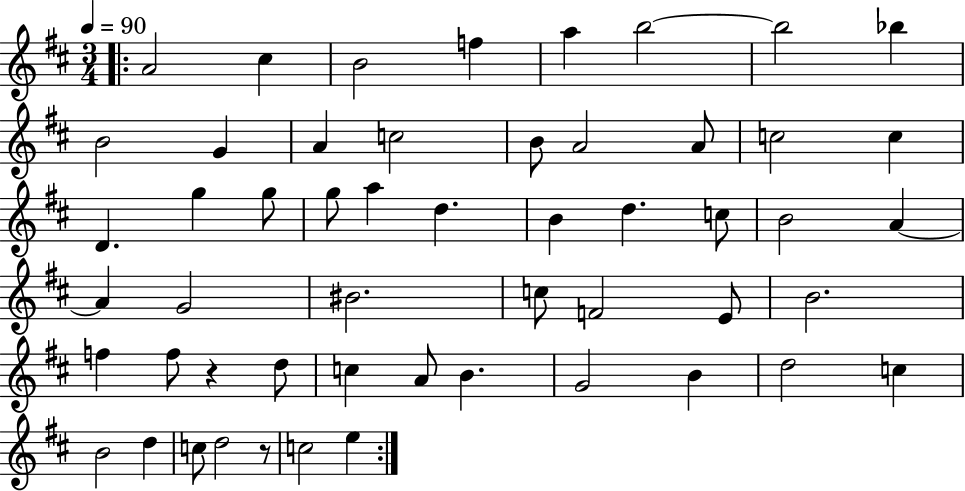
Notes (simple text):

A4/h C#5/q B4/h F5/q A5/q B5/h B5/h Bb5/q B4/h G4/q A4/q C5/h B4/e A4/h A4/e C5/h C5/q D4/q. G5/q G5/e G5/e A5/q D5/q. B4/q D5/q. C5/e B4/h A4/q A4/q G4/h B#4/h. C5/e F4/h E4/e B4/h. F5/q F5/e R/q D5/e C5/q A4/e B4/q. G4/h B4/q D5/h C5/q B4/h D5/q C5/e D5/h R/e C5/h E5/q